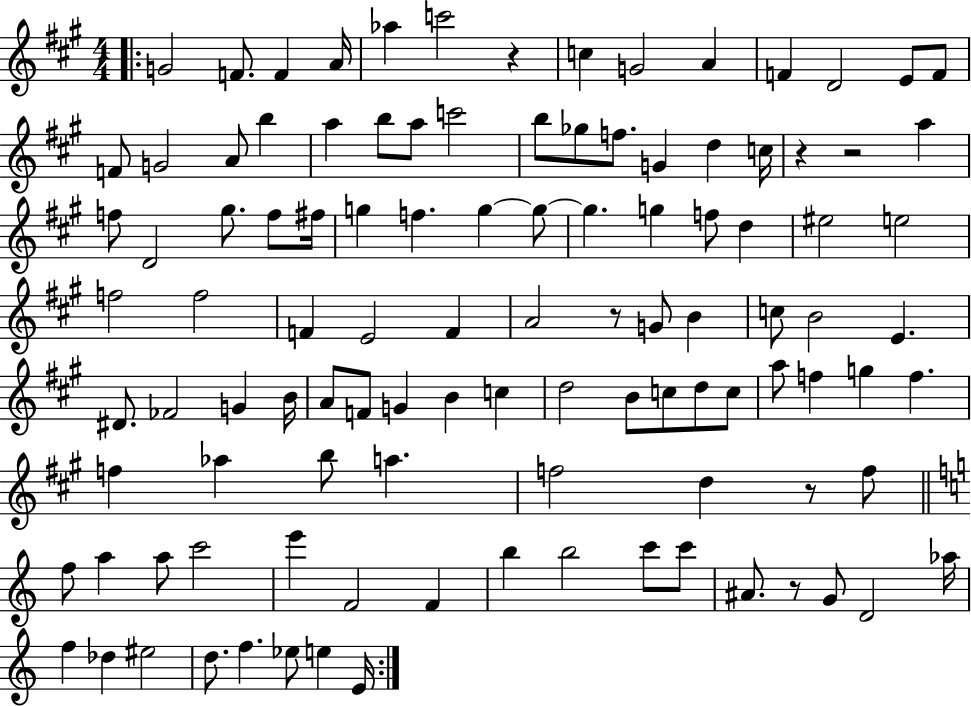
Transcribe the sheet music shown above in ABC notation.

X:1
T:
M:4/4
L:1/8
K:A
|: =G4 =F3/2 =F2 A/2 | _a2 =c'4 z2 | =c2 =G4 A2 | =F2 D4 E =F |
=F =G4 A b2 | a2 b a =c'4 | b _g =f3/2 =G2 d2 =c/2 | z2 z4 a2 |
=f D4 g3/2 =f ^f/2 | =g2 =f3 =g2- =g- | =g3 =g2 =f d2 | ^e4 =e4 |
=f4 =f4 | =F2 E4 =F2 | A4 z =G B2 | =c B4 E3 |
^D3/2 _F4 =G2 B/2 | A =F =G2 B2 =c2 | d4 B =c d =c | a =f2 =g2 =f3 |
=f2 _a2 b =a3 | =f4 d2 z =f ||
K:Am
f a2 a c'4 | e'2 F4 F2 | b2 b4 c' c' | ^A3/2 z G D4 _a/2 |
f2 _d2 ^e4 | d3/2 f3 _e =e2 =E/2 :|